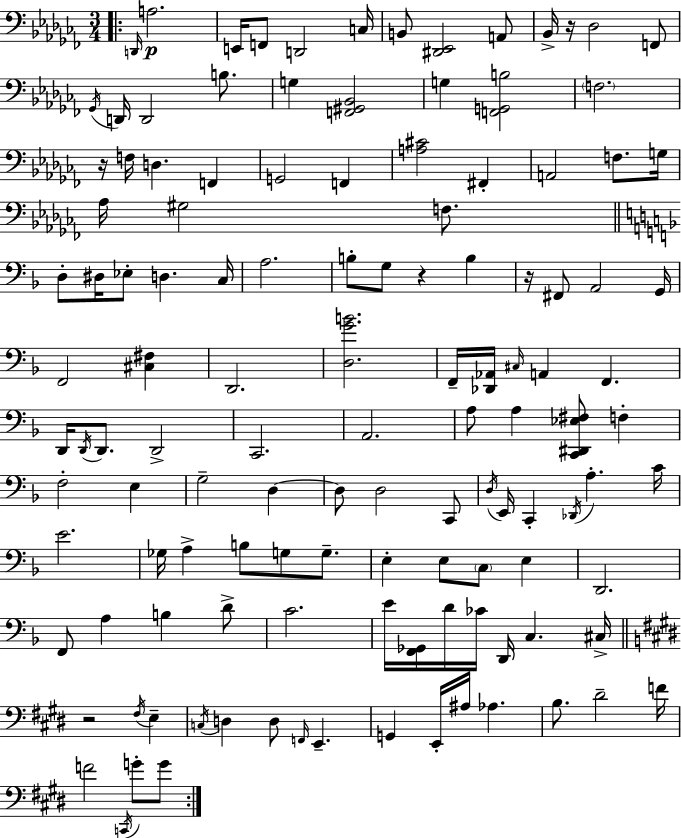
{
  \clef bass
  \numericTimeSignature
  \time 3/4
  \key aes \minor
  \repeat volta 2 { \bar ".|:" \grace { d,16 }\p a2. | e,16 f,8 d,2 c16 | b,8 <dis, ees,>2 a,8 | bes,16-> r16 des2 f,8 | \break \acciaccatura { ges,16 } d,16 d,2 b8. | g4 <f, gis, bes,>2 | g4 <f, g, b>2 | \parenthesize f2. | \break r16 f16 d4. f,4 | g,2 f,4 | <a cis'>2 fis,4-. | a,2 f8. g16 | \break aes16 gis2 f8. | \bar "||" \break \key d \minor d8-. dis16 ees8-. d4. c16 | a2. | b8-. g8 r4 b4 | r16 fis,8 a,2 g,16 | \break f,2 <cis fis>4 | d,2. | <d g' b'>2. | f,16-- <des, aes,>16 \grace { cis16 } a,4 f,4. | \break d,16 \acciaccatura { d,16 } d,8. d,2-> | c,2. | a,2. | a8 a4 <c, dis, ees fis>8 f4-. | \break f2-. e4 | g2-- d4~ | d8 d2 c,8 | \acciaccatura { d16 } e,16 c,4-. \acciaccatura { des,16 } a4.-. c'16 | \break e'2. | ges16 a4-> b8 g8 g8.-- | e4-. e8 \parenthesize c8 e4 | d,2. | \break f,8 a4 b4 d'8-> | c'2. | e'16 <f, ges,>16 d'16 ces'16 d,16 c4. cis16-> | \bar "||" \break \key e \major r2 \acciaccatura { fis16 } e4-- | \acciaccatura { c16 } d4 d8 \grace { f,16 } e,4.-- | g,4 e,16-. ais16 aes4. | b8. dis'2-- f'16 | \break f'2 \acciaccatura { c,16 } g'8-. g'8 | }
}